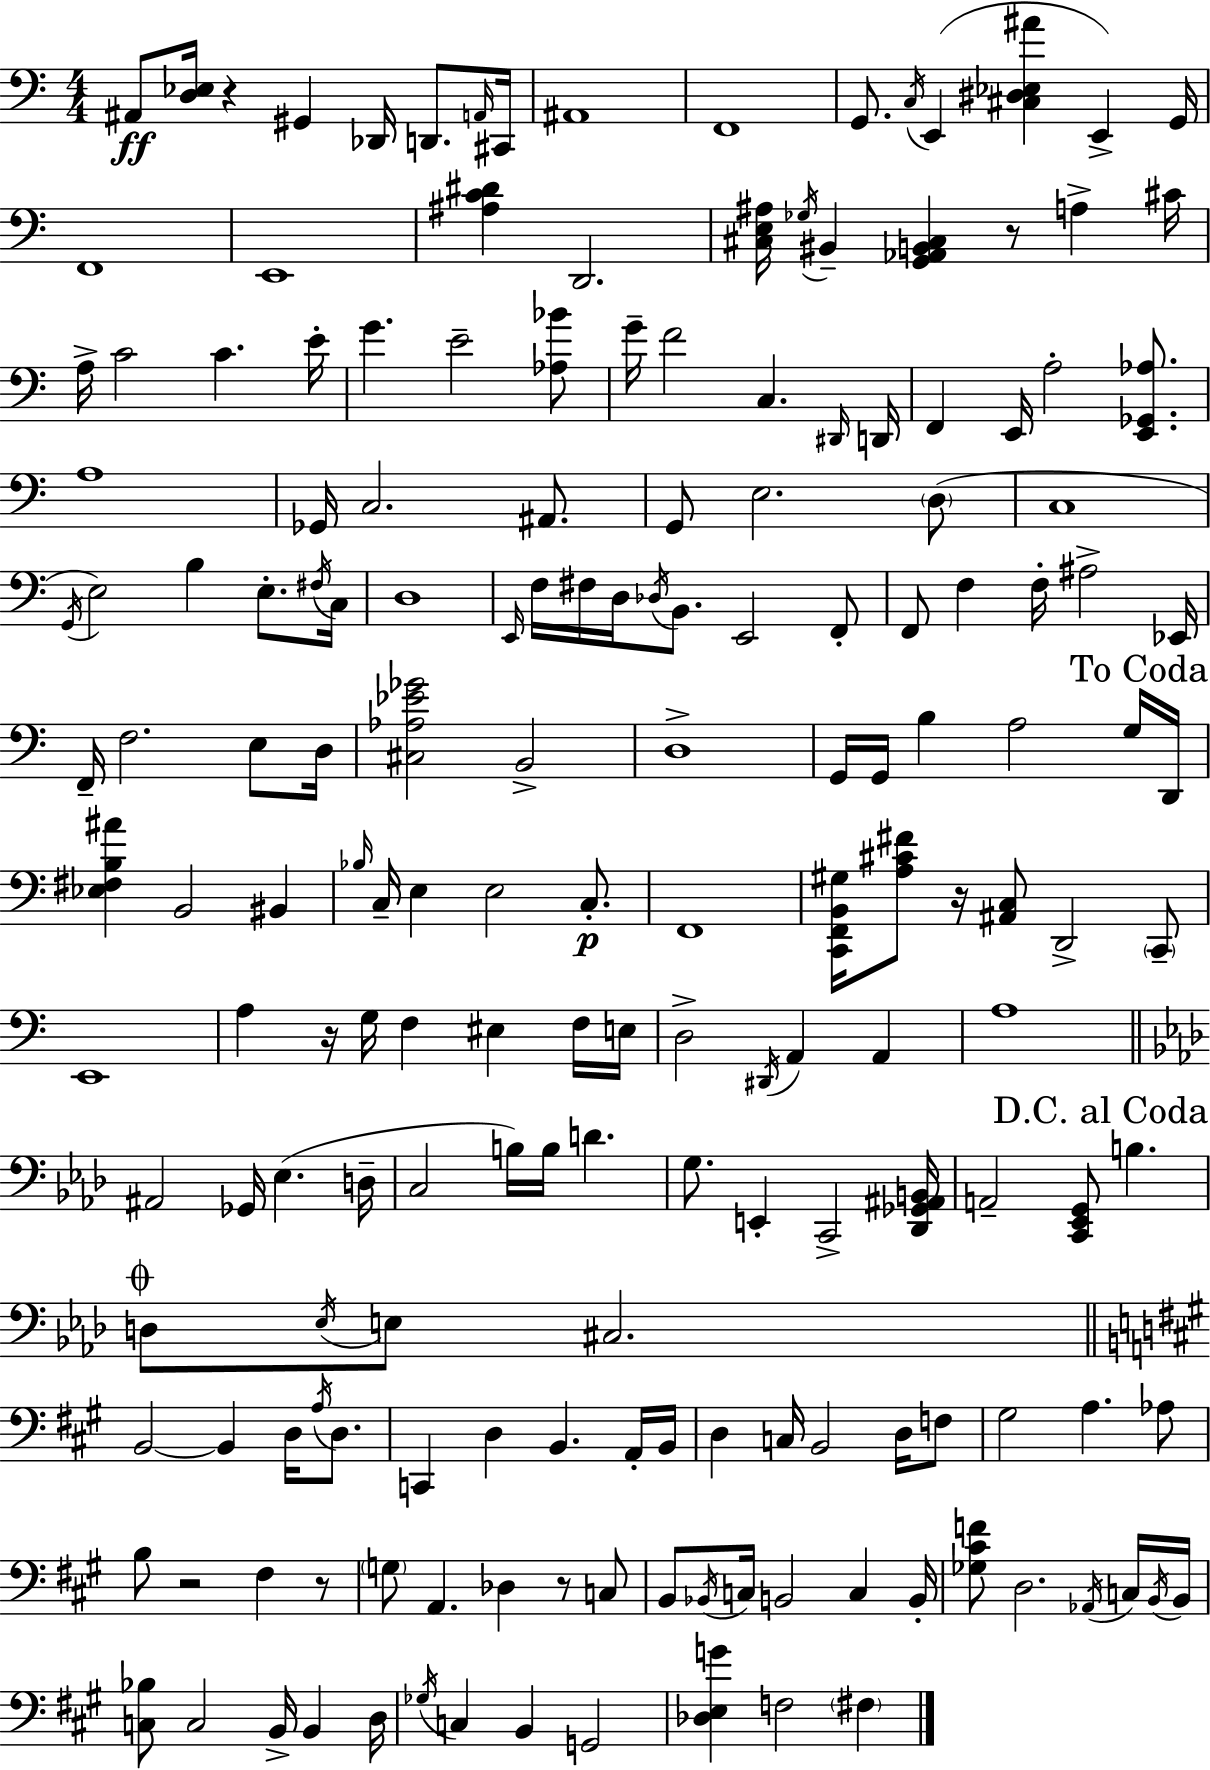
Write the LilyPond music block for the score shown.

{
  \clef bass
  \numericTimeSignature
  \time 4/4
  \key a \minor
  ais,8\ff <d ees>16 r4 gis,4 des,16 d,8. \grace { a,16 } cis,16 | ais,1 | f,1 | g,8. \acciaccatura { c16 } e,4( <cis dis ees ais'>4 e,4->) g,16 | \break f,1 | e,1 | <ais c' dis'>4 d,2. | <cis e ais>16 \acciaccatura { ges16 } bis,4-- <g, aes, b, cis>4 r8 a4-> cis'16 | \break a16-> c'2 c'4. e'16-. | g'4. e'2-- <aes bes'>8 | g'16-- f'2 c4. \grace { dis,16 } d,16 | f,4 e,16 a2-. <e, ges, aes>8. | \break a1 | ges,16 c2. ais,8. | g,8 e2. \parenthesize d8( | c1 | \break \acciaccatura { g,16 } e2) b4 e8.-. \acciaccatura { fis16 } c16 | d1 | \grace { e,16 } f16 fis16 d16 \acciaccatura { des16 } b,8. e,2 f,8-. | f,8 f4 f16-. ais2-> ees,16 | \break f,16-- f2. e8 d16 | <cis aes ees' ges'>2 b,2-> | d1-> | g,16 g,16 b4 a2 g16 d,16 | \break \once \override Score.RehearsalMark.break-visibility = #begin-of-line-invisible \once \override Score.RehearsalMark.self-alignment-X = #RIGHT \mark "To Coda" <ees fis b ais'>4 b,2 bis,4 | \grace { bes16 } c16-- e4 e2 c8.-.\p | f,1 | <c, f, b, gis>16 <a cis' fis'>8 r16 <ais, c>8 d,2-> \parenthesize c,8-- | \break e,1 | a4 r16 g16 f4 eis4 f16 e16 | d2-> \acciaccatura { dis,16 } a,4 a,4 | a1 | \break \bar "||" \break \key aes \major ais,2 ges,16 ees4.( d16-- | c2 b16) b16 d'4. | g8. e,4-. c,2-> <des, ges, ais, b,>16 | a,2-- <c, ees, g,>8 b4. | \break \once \override Score.RehearsalMark.break-visibility = #begin-of-line-invisible \once \override Score.RehearsalMark.self-alignment-X = #RIGHT \mark "D.C. al Coda" <>^\markup { \musicglyph "scripts.coda" } d8 \acciaccatura { ees16 } e8 cis2. | \bar "||" \break \key a \major b,2~ b,4 d16 \acciaccatura { a16 } d8. | c,4 d4 b,4. a,16-. b,16 | d4 c16 b,2 d16 f8 | gis2 a4. aes8 | \break b8 r2 fis4 r8 | \parenthesize g8 a,4. des4 r8 c8 | b,8 \acciaccatura { bes,16 } c16 b,2 c4 b,16-. | <ges cis' f'>8 d2. \acciaccatura { aes,16 } c16 \acciaccatura { b,16 } b,16 | \break <c bes>8 c2 b,16-> b,4 d16 | \acciaccatura { ges16 } c4 b,4 g,2 | <des e g'>4 f2 \parenthesize fis4 | \bar "|."
}